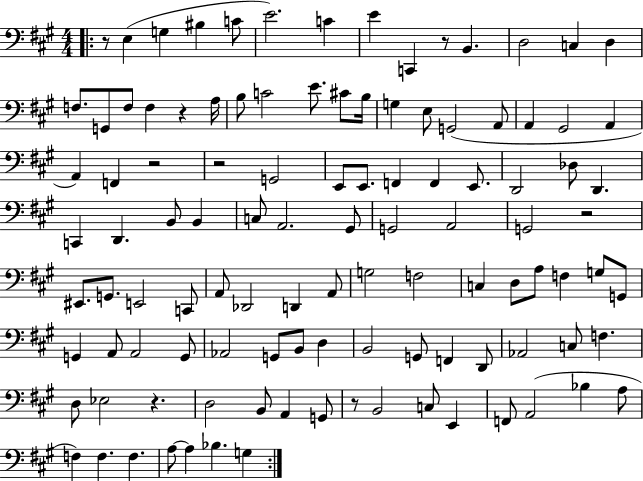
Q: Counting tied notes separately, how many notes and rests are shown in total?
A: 109